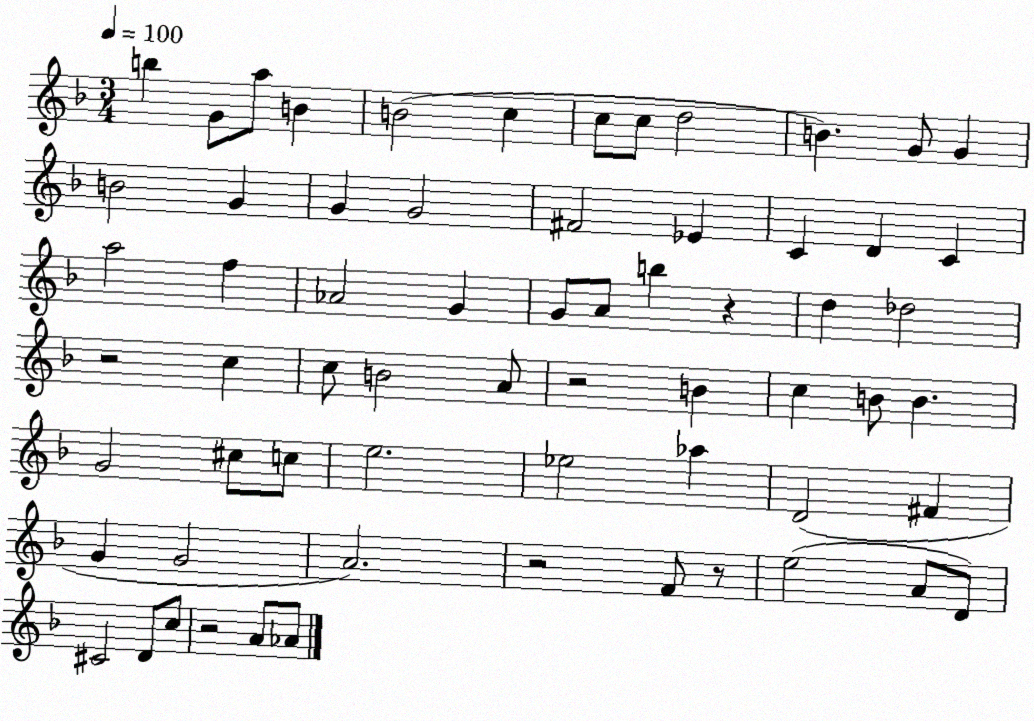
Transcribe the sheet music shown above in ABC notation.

X:1
T:
M:3/4
L:1/8
Q:1/4=100
K:F
=b2 G a =B2 | (=B4 c2 | c c d4 | =B3) G G2 |
=B4 G2 | G2 G4 | ^F4 _E2 | C2 D2 C2 |
a4 f2 | _A4 G2 | G A =b2 z2 | d2 _d4 |
z4 c2 | c =B4 A | z4 =B2 | c2 =B =B3 |
G4 ^c =c | e6 | _e4 _a2 | (D4 ^F2 |
G2 G4 | A6) | z4 F z | (e4 A D) |
^C4 D =c | z4 A _A |]